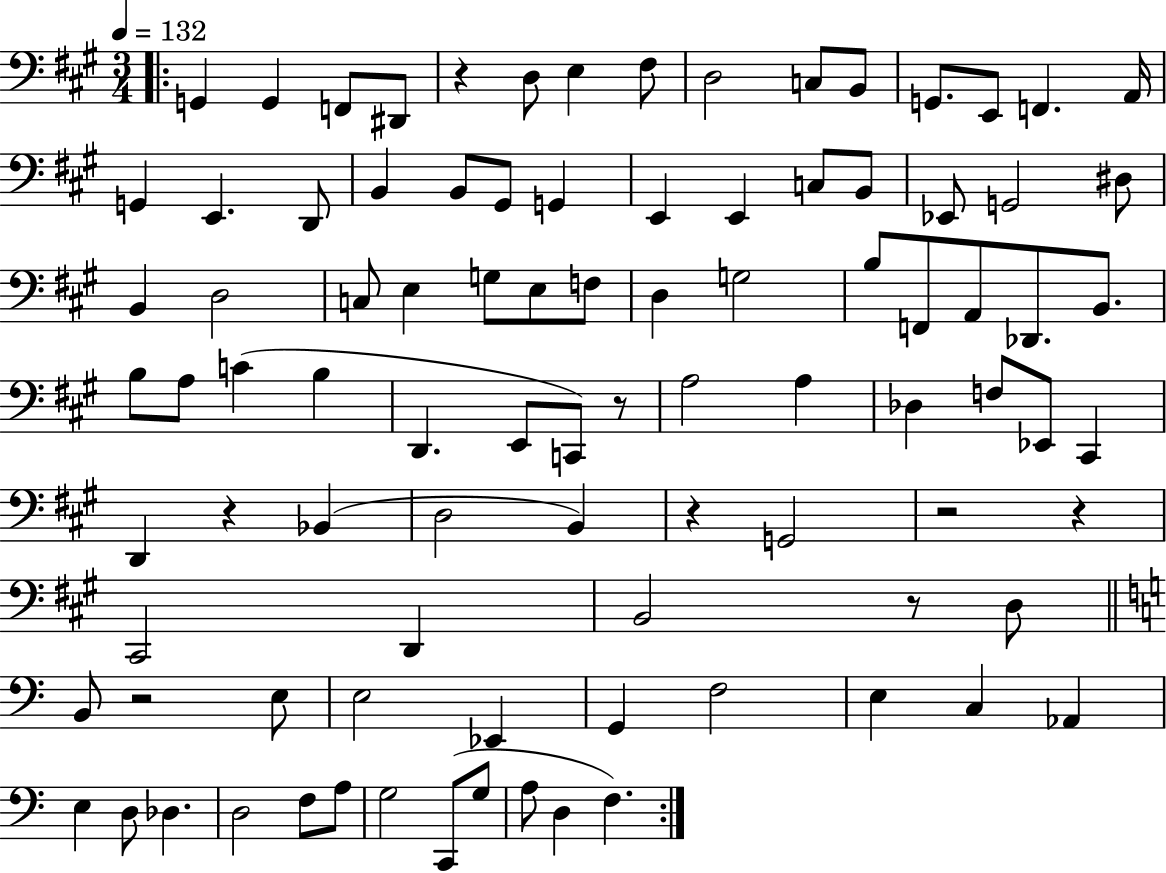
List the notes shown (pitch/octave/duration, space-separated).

G2/q G2/q F2/e D#2/e R/q D3/e E3/q F#3/e D3/h C3/e B2/e G2/e. E2/e F2/q. A2/s G2/q E2/q. D2/e B2/q B2/e G#2/e G2/q E2/q E2/q C3/e B2/e Eb2/e G2/h D#3/e B2/q D3/h C3/e E3/q G3/e E3/e F3/e D3/q G3/h B3/e F2/e A2/e Db2/e. B2/e. B3/e A3/e C4/q B3/q D2/q. E2/e C2/e R/e A3/h A3/q Db3/q F3/e Eb2/e C#2/q D2/q R/q Bb2/q D3/h B2/q R/q G2/h R/h R/q C#2/h D2/q B2/h R/e D3/e B2/e R/h E3/e E3/h Eb2/q G2/q F3/h E3/q C3/q Ab2/q E3/q D3/e Db3/q. D3/h F3/e A3/e G3/h C2/e G3/e A3/e D3/q F3/q.